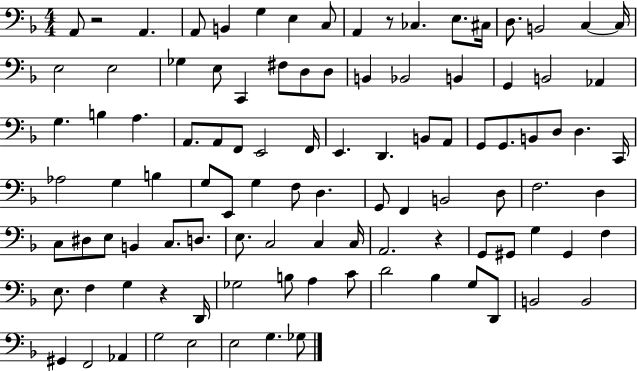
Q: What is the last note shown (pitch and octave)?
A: Gb3